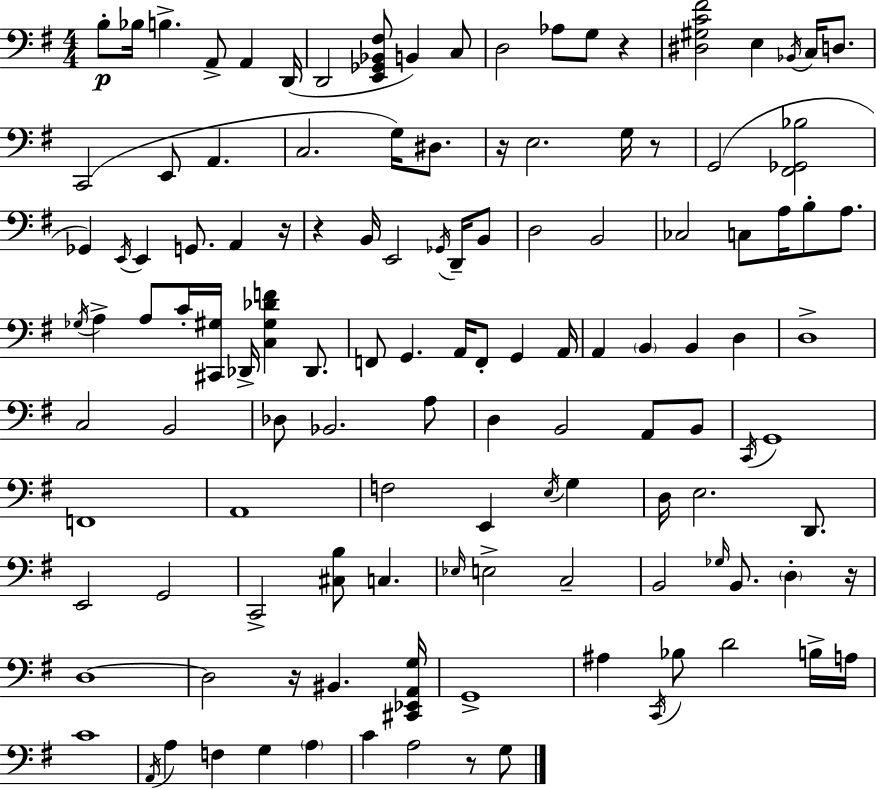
B3/e Bb3/s B3/q. A2/e A2/q D2/s D2/h [E2,Gb2,Bb2,F#3]/e B2/q C3/e D3/h Ab3/e G3/e R/q [D#3,G#3,C4,F#4]/h E3/q {Bb2/s} C3/s D3/e. C2/h E2/e A2/q. C3/h. G3/s D#3/e. R/s E3/h. G3/s R/e G2/h [F#2,Gb2,Bb3]/h Gb2/q {E2/s} E2/q G2/e. A2/q R/s R/q B2/s E2/h {Gb2/s} D2/s B2/e D3/h B2/h Cb3/h C3/e A3/s B3/e A3/e. {Gb3/s} A3/q A3/e C4/s [C#2,G#3]/s Db2/s [C3,G#3,Db4,F4]/q Db2/e. F2/e G2/q. A2/s F2/e G2/q A2/s A2/q B2/q B2/q D3/q D3/w C3/h B2/h Db3/e Bb2/h. A3/e D3/q B2/h A2/e B2/e {C2/s} G2/w F2/w A2/w F3/h E2/q {E3/s} G3/q D3/s E3/h. D2/e. E2/h G2/h C2/h [C#3,B3]/e C3/q. {Eb3/s} E3/h C3/h B2/h {Gb3/s} B2/e. D3/q R/s D3/w D3/h R/s B#2/q. [C#2,Eb2,A2,G3]/s G2/w A#3/q {C2/s} Bb3/e D4/h B3/s A3/s C4/w {A2/s} A3/q F3/q G3/q A3/q C4/q A3/h R/e G3/e